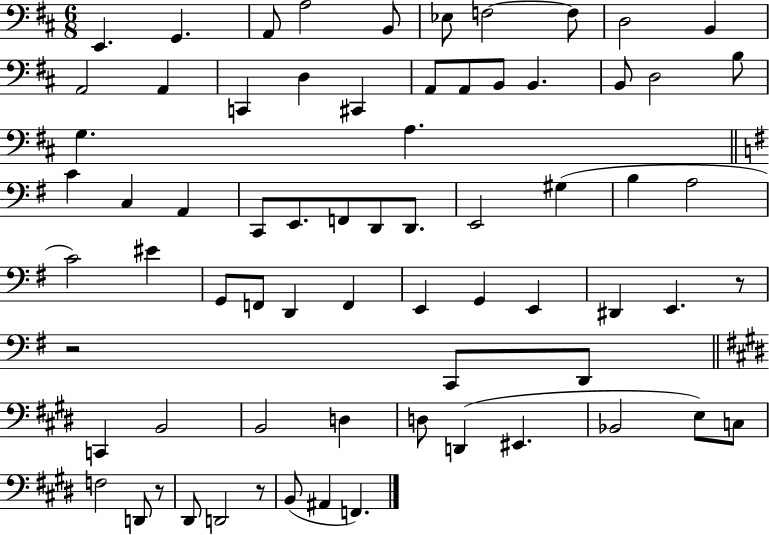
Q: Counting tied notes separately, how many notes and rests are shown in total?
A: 70